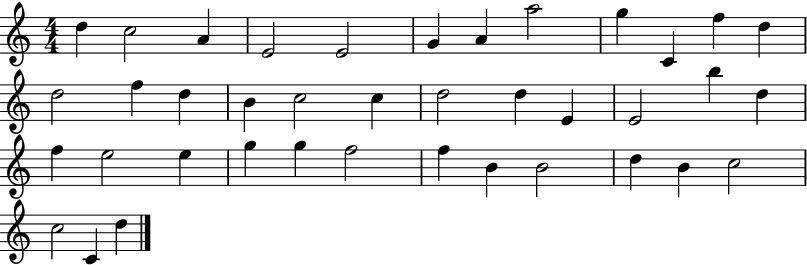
X:1
T:
M:4/4
L:1/8
K:C
d2 c4 A2 | E4 E4 | G2 A2 a4 | g2 C2 f2 d2 |
d4 f2 d2 | B2 c4 c2 | d4 d2 E2 | E4 b2 d2 |
f2 e4 e2 | g2 g2 f4 | f2 B2 B4 | d2 B2 c4 |
c4 C2 d2 |]